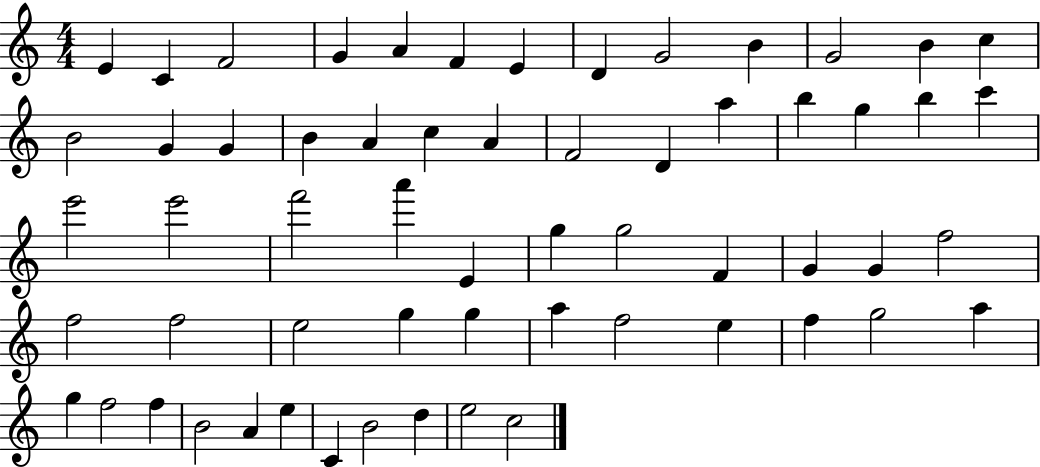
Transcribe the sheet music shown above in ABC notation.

X:1
T:
M:4/4
L:1/8
K:C
E2 C2 F4 | G2 A2 F2 E2 | D2 G4 B2 | G4 B2 c2 |
B4 G2 G2 | B2 A2 c2 A2 | F4 D2 a2 | b2 g2 b2 c'2 |
e'4 e'4 | f'4 a'2 E2 | g2 g4 F2 | G2 G2 f4 |
f4 f4 | e4 g2 g2 | a2 f4 e2 | f2 g4 a2 |
g2 f4 f2 | B4 A2 e2 | C2 B4 d2 | e4 c4 |]